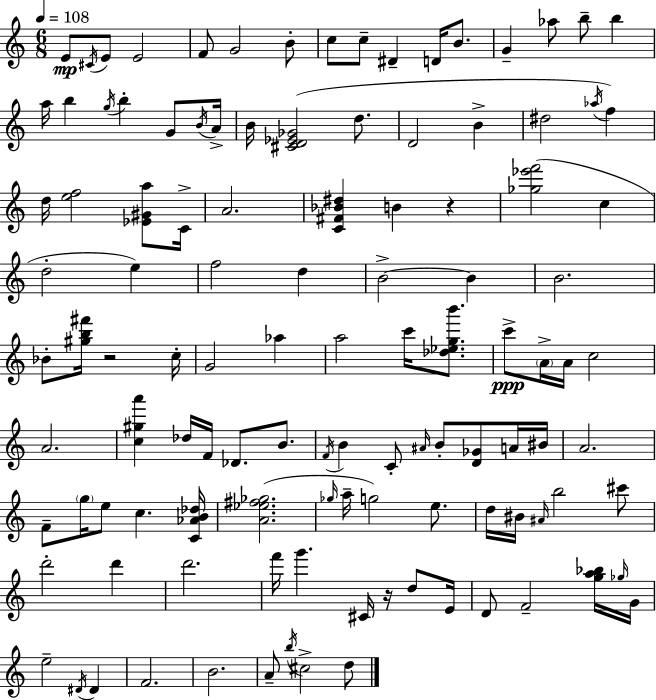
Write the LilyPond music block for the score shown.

{
  \clef treble
  \numericTimeSignature
  \time 6/8
  \key a \minor
  \tempo 4 = 108
  e'8\mp \acciaccatura { cis'16 } e'8 e'2 | f'8 g'2 b'8-. | c''8 c''8-- dis'4-- d'16 b'8. | g'4-- aes''8 b''8-- b''4 | \break a''16 b''4 \acciaccatura { g''16 } b''4-. g'8 \acciaccatura { b'16 } a'16-> | b'16 <cis' d' ees' ges'>2( d''8. | d'2 b'4-> | dis''2 \acciaccatura { aes''16 }) f''4 | \break d''16 <e'' f''>2 <ees' gis' a''>8 c'16-> | a'2. | <c' fis' bes' dis''>4 b'4 r4 | <ges'' ees''' f'''>2( c''4 | \break d''2-. e''4) | f''2 d''4 | b'2->~ b'4 | b'2. | \break bes'8-. <gis'' b'' fis'''>16 r2 c''16-. | g'2 aes''4 | a''2 c'''16 <des'' ees'' g'' b'''>8. | c'''8->\ppp \parenthesize a'16-> a'16 c''2 | \break a'2. | <c'' gis'' a'''>4 des''16 f'16 des'8. b'8. | \acciaccatura { f'16 } b'4 c'8-. \grace { ais'16 } b'8-. <d' ges'>8 a'16 bis'16 | a'2. | \break f'8-- \parenthesize g''16 e''8 c''4. <c' aes' b' des''>16 | <a' ees'' fis'' ges''>2.( | \grace { ges''16 } a''16-- g''2) e''8. | d''16 bis'16 \grace { ais'16 } b''2 cis'''8 | \break d'''2-. d'''4 | d'''2. | f'''16 g'''4. cis'16 r16 d''8 e'16 | d'8 f'2-- <g'' a'' bes''>16 \grace { ges''16 } g'16 | \break e''2-- \acciaccatura { dis'16 } dis'4 | f'2. | b'2. | a'8-- \acciaccatura { b''16 } cis''2-> d''8 | \break \bar "|."
}